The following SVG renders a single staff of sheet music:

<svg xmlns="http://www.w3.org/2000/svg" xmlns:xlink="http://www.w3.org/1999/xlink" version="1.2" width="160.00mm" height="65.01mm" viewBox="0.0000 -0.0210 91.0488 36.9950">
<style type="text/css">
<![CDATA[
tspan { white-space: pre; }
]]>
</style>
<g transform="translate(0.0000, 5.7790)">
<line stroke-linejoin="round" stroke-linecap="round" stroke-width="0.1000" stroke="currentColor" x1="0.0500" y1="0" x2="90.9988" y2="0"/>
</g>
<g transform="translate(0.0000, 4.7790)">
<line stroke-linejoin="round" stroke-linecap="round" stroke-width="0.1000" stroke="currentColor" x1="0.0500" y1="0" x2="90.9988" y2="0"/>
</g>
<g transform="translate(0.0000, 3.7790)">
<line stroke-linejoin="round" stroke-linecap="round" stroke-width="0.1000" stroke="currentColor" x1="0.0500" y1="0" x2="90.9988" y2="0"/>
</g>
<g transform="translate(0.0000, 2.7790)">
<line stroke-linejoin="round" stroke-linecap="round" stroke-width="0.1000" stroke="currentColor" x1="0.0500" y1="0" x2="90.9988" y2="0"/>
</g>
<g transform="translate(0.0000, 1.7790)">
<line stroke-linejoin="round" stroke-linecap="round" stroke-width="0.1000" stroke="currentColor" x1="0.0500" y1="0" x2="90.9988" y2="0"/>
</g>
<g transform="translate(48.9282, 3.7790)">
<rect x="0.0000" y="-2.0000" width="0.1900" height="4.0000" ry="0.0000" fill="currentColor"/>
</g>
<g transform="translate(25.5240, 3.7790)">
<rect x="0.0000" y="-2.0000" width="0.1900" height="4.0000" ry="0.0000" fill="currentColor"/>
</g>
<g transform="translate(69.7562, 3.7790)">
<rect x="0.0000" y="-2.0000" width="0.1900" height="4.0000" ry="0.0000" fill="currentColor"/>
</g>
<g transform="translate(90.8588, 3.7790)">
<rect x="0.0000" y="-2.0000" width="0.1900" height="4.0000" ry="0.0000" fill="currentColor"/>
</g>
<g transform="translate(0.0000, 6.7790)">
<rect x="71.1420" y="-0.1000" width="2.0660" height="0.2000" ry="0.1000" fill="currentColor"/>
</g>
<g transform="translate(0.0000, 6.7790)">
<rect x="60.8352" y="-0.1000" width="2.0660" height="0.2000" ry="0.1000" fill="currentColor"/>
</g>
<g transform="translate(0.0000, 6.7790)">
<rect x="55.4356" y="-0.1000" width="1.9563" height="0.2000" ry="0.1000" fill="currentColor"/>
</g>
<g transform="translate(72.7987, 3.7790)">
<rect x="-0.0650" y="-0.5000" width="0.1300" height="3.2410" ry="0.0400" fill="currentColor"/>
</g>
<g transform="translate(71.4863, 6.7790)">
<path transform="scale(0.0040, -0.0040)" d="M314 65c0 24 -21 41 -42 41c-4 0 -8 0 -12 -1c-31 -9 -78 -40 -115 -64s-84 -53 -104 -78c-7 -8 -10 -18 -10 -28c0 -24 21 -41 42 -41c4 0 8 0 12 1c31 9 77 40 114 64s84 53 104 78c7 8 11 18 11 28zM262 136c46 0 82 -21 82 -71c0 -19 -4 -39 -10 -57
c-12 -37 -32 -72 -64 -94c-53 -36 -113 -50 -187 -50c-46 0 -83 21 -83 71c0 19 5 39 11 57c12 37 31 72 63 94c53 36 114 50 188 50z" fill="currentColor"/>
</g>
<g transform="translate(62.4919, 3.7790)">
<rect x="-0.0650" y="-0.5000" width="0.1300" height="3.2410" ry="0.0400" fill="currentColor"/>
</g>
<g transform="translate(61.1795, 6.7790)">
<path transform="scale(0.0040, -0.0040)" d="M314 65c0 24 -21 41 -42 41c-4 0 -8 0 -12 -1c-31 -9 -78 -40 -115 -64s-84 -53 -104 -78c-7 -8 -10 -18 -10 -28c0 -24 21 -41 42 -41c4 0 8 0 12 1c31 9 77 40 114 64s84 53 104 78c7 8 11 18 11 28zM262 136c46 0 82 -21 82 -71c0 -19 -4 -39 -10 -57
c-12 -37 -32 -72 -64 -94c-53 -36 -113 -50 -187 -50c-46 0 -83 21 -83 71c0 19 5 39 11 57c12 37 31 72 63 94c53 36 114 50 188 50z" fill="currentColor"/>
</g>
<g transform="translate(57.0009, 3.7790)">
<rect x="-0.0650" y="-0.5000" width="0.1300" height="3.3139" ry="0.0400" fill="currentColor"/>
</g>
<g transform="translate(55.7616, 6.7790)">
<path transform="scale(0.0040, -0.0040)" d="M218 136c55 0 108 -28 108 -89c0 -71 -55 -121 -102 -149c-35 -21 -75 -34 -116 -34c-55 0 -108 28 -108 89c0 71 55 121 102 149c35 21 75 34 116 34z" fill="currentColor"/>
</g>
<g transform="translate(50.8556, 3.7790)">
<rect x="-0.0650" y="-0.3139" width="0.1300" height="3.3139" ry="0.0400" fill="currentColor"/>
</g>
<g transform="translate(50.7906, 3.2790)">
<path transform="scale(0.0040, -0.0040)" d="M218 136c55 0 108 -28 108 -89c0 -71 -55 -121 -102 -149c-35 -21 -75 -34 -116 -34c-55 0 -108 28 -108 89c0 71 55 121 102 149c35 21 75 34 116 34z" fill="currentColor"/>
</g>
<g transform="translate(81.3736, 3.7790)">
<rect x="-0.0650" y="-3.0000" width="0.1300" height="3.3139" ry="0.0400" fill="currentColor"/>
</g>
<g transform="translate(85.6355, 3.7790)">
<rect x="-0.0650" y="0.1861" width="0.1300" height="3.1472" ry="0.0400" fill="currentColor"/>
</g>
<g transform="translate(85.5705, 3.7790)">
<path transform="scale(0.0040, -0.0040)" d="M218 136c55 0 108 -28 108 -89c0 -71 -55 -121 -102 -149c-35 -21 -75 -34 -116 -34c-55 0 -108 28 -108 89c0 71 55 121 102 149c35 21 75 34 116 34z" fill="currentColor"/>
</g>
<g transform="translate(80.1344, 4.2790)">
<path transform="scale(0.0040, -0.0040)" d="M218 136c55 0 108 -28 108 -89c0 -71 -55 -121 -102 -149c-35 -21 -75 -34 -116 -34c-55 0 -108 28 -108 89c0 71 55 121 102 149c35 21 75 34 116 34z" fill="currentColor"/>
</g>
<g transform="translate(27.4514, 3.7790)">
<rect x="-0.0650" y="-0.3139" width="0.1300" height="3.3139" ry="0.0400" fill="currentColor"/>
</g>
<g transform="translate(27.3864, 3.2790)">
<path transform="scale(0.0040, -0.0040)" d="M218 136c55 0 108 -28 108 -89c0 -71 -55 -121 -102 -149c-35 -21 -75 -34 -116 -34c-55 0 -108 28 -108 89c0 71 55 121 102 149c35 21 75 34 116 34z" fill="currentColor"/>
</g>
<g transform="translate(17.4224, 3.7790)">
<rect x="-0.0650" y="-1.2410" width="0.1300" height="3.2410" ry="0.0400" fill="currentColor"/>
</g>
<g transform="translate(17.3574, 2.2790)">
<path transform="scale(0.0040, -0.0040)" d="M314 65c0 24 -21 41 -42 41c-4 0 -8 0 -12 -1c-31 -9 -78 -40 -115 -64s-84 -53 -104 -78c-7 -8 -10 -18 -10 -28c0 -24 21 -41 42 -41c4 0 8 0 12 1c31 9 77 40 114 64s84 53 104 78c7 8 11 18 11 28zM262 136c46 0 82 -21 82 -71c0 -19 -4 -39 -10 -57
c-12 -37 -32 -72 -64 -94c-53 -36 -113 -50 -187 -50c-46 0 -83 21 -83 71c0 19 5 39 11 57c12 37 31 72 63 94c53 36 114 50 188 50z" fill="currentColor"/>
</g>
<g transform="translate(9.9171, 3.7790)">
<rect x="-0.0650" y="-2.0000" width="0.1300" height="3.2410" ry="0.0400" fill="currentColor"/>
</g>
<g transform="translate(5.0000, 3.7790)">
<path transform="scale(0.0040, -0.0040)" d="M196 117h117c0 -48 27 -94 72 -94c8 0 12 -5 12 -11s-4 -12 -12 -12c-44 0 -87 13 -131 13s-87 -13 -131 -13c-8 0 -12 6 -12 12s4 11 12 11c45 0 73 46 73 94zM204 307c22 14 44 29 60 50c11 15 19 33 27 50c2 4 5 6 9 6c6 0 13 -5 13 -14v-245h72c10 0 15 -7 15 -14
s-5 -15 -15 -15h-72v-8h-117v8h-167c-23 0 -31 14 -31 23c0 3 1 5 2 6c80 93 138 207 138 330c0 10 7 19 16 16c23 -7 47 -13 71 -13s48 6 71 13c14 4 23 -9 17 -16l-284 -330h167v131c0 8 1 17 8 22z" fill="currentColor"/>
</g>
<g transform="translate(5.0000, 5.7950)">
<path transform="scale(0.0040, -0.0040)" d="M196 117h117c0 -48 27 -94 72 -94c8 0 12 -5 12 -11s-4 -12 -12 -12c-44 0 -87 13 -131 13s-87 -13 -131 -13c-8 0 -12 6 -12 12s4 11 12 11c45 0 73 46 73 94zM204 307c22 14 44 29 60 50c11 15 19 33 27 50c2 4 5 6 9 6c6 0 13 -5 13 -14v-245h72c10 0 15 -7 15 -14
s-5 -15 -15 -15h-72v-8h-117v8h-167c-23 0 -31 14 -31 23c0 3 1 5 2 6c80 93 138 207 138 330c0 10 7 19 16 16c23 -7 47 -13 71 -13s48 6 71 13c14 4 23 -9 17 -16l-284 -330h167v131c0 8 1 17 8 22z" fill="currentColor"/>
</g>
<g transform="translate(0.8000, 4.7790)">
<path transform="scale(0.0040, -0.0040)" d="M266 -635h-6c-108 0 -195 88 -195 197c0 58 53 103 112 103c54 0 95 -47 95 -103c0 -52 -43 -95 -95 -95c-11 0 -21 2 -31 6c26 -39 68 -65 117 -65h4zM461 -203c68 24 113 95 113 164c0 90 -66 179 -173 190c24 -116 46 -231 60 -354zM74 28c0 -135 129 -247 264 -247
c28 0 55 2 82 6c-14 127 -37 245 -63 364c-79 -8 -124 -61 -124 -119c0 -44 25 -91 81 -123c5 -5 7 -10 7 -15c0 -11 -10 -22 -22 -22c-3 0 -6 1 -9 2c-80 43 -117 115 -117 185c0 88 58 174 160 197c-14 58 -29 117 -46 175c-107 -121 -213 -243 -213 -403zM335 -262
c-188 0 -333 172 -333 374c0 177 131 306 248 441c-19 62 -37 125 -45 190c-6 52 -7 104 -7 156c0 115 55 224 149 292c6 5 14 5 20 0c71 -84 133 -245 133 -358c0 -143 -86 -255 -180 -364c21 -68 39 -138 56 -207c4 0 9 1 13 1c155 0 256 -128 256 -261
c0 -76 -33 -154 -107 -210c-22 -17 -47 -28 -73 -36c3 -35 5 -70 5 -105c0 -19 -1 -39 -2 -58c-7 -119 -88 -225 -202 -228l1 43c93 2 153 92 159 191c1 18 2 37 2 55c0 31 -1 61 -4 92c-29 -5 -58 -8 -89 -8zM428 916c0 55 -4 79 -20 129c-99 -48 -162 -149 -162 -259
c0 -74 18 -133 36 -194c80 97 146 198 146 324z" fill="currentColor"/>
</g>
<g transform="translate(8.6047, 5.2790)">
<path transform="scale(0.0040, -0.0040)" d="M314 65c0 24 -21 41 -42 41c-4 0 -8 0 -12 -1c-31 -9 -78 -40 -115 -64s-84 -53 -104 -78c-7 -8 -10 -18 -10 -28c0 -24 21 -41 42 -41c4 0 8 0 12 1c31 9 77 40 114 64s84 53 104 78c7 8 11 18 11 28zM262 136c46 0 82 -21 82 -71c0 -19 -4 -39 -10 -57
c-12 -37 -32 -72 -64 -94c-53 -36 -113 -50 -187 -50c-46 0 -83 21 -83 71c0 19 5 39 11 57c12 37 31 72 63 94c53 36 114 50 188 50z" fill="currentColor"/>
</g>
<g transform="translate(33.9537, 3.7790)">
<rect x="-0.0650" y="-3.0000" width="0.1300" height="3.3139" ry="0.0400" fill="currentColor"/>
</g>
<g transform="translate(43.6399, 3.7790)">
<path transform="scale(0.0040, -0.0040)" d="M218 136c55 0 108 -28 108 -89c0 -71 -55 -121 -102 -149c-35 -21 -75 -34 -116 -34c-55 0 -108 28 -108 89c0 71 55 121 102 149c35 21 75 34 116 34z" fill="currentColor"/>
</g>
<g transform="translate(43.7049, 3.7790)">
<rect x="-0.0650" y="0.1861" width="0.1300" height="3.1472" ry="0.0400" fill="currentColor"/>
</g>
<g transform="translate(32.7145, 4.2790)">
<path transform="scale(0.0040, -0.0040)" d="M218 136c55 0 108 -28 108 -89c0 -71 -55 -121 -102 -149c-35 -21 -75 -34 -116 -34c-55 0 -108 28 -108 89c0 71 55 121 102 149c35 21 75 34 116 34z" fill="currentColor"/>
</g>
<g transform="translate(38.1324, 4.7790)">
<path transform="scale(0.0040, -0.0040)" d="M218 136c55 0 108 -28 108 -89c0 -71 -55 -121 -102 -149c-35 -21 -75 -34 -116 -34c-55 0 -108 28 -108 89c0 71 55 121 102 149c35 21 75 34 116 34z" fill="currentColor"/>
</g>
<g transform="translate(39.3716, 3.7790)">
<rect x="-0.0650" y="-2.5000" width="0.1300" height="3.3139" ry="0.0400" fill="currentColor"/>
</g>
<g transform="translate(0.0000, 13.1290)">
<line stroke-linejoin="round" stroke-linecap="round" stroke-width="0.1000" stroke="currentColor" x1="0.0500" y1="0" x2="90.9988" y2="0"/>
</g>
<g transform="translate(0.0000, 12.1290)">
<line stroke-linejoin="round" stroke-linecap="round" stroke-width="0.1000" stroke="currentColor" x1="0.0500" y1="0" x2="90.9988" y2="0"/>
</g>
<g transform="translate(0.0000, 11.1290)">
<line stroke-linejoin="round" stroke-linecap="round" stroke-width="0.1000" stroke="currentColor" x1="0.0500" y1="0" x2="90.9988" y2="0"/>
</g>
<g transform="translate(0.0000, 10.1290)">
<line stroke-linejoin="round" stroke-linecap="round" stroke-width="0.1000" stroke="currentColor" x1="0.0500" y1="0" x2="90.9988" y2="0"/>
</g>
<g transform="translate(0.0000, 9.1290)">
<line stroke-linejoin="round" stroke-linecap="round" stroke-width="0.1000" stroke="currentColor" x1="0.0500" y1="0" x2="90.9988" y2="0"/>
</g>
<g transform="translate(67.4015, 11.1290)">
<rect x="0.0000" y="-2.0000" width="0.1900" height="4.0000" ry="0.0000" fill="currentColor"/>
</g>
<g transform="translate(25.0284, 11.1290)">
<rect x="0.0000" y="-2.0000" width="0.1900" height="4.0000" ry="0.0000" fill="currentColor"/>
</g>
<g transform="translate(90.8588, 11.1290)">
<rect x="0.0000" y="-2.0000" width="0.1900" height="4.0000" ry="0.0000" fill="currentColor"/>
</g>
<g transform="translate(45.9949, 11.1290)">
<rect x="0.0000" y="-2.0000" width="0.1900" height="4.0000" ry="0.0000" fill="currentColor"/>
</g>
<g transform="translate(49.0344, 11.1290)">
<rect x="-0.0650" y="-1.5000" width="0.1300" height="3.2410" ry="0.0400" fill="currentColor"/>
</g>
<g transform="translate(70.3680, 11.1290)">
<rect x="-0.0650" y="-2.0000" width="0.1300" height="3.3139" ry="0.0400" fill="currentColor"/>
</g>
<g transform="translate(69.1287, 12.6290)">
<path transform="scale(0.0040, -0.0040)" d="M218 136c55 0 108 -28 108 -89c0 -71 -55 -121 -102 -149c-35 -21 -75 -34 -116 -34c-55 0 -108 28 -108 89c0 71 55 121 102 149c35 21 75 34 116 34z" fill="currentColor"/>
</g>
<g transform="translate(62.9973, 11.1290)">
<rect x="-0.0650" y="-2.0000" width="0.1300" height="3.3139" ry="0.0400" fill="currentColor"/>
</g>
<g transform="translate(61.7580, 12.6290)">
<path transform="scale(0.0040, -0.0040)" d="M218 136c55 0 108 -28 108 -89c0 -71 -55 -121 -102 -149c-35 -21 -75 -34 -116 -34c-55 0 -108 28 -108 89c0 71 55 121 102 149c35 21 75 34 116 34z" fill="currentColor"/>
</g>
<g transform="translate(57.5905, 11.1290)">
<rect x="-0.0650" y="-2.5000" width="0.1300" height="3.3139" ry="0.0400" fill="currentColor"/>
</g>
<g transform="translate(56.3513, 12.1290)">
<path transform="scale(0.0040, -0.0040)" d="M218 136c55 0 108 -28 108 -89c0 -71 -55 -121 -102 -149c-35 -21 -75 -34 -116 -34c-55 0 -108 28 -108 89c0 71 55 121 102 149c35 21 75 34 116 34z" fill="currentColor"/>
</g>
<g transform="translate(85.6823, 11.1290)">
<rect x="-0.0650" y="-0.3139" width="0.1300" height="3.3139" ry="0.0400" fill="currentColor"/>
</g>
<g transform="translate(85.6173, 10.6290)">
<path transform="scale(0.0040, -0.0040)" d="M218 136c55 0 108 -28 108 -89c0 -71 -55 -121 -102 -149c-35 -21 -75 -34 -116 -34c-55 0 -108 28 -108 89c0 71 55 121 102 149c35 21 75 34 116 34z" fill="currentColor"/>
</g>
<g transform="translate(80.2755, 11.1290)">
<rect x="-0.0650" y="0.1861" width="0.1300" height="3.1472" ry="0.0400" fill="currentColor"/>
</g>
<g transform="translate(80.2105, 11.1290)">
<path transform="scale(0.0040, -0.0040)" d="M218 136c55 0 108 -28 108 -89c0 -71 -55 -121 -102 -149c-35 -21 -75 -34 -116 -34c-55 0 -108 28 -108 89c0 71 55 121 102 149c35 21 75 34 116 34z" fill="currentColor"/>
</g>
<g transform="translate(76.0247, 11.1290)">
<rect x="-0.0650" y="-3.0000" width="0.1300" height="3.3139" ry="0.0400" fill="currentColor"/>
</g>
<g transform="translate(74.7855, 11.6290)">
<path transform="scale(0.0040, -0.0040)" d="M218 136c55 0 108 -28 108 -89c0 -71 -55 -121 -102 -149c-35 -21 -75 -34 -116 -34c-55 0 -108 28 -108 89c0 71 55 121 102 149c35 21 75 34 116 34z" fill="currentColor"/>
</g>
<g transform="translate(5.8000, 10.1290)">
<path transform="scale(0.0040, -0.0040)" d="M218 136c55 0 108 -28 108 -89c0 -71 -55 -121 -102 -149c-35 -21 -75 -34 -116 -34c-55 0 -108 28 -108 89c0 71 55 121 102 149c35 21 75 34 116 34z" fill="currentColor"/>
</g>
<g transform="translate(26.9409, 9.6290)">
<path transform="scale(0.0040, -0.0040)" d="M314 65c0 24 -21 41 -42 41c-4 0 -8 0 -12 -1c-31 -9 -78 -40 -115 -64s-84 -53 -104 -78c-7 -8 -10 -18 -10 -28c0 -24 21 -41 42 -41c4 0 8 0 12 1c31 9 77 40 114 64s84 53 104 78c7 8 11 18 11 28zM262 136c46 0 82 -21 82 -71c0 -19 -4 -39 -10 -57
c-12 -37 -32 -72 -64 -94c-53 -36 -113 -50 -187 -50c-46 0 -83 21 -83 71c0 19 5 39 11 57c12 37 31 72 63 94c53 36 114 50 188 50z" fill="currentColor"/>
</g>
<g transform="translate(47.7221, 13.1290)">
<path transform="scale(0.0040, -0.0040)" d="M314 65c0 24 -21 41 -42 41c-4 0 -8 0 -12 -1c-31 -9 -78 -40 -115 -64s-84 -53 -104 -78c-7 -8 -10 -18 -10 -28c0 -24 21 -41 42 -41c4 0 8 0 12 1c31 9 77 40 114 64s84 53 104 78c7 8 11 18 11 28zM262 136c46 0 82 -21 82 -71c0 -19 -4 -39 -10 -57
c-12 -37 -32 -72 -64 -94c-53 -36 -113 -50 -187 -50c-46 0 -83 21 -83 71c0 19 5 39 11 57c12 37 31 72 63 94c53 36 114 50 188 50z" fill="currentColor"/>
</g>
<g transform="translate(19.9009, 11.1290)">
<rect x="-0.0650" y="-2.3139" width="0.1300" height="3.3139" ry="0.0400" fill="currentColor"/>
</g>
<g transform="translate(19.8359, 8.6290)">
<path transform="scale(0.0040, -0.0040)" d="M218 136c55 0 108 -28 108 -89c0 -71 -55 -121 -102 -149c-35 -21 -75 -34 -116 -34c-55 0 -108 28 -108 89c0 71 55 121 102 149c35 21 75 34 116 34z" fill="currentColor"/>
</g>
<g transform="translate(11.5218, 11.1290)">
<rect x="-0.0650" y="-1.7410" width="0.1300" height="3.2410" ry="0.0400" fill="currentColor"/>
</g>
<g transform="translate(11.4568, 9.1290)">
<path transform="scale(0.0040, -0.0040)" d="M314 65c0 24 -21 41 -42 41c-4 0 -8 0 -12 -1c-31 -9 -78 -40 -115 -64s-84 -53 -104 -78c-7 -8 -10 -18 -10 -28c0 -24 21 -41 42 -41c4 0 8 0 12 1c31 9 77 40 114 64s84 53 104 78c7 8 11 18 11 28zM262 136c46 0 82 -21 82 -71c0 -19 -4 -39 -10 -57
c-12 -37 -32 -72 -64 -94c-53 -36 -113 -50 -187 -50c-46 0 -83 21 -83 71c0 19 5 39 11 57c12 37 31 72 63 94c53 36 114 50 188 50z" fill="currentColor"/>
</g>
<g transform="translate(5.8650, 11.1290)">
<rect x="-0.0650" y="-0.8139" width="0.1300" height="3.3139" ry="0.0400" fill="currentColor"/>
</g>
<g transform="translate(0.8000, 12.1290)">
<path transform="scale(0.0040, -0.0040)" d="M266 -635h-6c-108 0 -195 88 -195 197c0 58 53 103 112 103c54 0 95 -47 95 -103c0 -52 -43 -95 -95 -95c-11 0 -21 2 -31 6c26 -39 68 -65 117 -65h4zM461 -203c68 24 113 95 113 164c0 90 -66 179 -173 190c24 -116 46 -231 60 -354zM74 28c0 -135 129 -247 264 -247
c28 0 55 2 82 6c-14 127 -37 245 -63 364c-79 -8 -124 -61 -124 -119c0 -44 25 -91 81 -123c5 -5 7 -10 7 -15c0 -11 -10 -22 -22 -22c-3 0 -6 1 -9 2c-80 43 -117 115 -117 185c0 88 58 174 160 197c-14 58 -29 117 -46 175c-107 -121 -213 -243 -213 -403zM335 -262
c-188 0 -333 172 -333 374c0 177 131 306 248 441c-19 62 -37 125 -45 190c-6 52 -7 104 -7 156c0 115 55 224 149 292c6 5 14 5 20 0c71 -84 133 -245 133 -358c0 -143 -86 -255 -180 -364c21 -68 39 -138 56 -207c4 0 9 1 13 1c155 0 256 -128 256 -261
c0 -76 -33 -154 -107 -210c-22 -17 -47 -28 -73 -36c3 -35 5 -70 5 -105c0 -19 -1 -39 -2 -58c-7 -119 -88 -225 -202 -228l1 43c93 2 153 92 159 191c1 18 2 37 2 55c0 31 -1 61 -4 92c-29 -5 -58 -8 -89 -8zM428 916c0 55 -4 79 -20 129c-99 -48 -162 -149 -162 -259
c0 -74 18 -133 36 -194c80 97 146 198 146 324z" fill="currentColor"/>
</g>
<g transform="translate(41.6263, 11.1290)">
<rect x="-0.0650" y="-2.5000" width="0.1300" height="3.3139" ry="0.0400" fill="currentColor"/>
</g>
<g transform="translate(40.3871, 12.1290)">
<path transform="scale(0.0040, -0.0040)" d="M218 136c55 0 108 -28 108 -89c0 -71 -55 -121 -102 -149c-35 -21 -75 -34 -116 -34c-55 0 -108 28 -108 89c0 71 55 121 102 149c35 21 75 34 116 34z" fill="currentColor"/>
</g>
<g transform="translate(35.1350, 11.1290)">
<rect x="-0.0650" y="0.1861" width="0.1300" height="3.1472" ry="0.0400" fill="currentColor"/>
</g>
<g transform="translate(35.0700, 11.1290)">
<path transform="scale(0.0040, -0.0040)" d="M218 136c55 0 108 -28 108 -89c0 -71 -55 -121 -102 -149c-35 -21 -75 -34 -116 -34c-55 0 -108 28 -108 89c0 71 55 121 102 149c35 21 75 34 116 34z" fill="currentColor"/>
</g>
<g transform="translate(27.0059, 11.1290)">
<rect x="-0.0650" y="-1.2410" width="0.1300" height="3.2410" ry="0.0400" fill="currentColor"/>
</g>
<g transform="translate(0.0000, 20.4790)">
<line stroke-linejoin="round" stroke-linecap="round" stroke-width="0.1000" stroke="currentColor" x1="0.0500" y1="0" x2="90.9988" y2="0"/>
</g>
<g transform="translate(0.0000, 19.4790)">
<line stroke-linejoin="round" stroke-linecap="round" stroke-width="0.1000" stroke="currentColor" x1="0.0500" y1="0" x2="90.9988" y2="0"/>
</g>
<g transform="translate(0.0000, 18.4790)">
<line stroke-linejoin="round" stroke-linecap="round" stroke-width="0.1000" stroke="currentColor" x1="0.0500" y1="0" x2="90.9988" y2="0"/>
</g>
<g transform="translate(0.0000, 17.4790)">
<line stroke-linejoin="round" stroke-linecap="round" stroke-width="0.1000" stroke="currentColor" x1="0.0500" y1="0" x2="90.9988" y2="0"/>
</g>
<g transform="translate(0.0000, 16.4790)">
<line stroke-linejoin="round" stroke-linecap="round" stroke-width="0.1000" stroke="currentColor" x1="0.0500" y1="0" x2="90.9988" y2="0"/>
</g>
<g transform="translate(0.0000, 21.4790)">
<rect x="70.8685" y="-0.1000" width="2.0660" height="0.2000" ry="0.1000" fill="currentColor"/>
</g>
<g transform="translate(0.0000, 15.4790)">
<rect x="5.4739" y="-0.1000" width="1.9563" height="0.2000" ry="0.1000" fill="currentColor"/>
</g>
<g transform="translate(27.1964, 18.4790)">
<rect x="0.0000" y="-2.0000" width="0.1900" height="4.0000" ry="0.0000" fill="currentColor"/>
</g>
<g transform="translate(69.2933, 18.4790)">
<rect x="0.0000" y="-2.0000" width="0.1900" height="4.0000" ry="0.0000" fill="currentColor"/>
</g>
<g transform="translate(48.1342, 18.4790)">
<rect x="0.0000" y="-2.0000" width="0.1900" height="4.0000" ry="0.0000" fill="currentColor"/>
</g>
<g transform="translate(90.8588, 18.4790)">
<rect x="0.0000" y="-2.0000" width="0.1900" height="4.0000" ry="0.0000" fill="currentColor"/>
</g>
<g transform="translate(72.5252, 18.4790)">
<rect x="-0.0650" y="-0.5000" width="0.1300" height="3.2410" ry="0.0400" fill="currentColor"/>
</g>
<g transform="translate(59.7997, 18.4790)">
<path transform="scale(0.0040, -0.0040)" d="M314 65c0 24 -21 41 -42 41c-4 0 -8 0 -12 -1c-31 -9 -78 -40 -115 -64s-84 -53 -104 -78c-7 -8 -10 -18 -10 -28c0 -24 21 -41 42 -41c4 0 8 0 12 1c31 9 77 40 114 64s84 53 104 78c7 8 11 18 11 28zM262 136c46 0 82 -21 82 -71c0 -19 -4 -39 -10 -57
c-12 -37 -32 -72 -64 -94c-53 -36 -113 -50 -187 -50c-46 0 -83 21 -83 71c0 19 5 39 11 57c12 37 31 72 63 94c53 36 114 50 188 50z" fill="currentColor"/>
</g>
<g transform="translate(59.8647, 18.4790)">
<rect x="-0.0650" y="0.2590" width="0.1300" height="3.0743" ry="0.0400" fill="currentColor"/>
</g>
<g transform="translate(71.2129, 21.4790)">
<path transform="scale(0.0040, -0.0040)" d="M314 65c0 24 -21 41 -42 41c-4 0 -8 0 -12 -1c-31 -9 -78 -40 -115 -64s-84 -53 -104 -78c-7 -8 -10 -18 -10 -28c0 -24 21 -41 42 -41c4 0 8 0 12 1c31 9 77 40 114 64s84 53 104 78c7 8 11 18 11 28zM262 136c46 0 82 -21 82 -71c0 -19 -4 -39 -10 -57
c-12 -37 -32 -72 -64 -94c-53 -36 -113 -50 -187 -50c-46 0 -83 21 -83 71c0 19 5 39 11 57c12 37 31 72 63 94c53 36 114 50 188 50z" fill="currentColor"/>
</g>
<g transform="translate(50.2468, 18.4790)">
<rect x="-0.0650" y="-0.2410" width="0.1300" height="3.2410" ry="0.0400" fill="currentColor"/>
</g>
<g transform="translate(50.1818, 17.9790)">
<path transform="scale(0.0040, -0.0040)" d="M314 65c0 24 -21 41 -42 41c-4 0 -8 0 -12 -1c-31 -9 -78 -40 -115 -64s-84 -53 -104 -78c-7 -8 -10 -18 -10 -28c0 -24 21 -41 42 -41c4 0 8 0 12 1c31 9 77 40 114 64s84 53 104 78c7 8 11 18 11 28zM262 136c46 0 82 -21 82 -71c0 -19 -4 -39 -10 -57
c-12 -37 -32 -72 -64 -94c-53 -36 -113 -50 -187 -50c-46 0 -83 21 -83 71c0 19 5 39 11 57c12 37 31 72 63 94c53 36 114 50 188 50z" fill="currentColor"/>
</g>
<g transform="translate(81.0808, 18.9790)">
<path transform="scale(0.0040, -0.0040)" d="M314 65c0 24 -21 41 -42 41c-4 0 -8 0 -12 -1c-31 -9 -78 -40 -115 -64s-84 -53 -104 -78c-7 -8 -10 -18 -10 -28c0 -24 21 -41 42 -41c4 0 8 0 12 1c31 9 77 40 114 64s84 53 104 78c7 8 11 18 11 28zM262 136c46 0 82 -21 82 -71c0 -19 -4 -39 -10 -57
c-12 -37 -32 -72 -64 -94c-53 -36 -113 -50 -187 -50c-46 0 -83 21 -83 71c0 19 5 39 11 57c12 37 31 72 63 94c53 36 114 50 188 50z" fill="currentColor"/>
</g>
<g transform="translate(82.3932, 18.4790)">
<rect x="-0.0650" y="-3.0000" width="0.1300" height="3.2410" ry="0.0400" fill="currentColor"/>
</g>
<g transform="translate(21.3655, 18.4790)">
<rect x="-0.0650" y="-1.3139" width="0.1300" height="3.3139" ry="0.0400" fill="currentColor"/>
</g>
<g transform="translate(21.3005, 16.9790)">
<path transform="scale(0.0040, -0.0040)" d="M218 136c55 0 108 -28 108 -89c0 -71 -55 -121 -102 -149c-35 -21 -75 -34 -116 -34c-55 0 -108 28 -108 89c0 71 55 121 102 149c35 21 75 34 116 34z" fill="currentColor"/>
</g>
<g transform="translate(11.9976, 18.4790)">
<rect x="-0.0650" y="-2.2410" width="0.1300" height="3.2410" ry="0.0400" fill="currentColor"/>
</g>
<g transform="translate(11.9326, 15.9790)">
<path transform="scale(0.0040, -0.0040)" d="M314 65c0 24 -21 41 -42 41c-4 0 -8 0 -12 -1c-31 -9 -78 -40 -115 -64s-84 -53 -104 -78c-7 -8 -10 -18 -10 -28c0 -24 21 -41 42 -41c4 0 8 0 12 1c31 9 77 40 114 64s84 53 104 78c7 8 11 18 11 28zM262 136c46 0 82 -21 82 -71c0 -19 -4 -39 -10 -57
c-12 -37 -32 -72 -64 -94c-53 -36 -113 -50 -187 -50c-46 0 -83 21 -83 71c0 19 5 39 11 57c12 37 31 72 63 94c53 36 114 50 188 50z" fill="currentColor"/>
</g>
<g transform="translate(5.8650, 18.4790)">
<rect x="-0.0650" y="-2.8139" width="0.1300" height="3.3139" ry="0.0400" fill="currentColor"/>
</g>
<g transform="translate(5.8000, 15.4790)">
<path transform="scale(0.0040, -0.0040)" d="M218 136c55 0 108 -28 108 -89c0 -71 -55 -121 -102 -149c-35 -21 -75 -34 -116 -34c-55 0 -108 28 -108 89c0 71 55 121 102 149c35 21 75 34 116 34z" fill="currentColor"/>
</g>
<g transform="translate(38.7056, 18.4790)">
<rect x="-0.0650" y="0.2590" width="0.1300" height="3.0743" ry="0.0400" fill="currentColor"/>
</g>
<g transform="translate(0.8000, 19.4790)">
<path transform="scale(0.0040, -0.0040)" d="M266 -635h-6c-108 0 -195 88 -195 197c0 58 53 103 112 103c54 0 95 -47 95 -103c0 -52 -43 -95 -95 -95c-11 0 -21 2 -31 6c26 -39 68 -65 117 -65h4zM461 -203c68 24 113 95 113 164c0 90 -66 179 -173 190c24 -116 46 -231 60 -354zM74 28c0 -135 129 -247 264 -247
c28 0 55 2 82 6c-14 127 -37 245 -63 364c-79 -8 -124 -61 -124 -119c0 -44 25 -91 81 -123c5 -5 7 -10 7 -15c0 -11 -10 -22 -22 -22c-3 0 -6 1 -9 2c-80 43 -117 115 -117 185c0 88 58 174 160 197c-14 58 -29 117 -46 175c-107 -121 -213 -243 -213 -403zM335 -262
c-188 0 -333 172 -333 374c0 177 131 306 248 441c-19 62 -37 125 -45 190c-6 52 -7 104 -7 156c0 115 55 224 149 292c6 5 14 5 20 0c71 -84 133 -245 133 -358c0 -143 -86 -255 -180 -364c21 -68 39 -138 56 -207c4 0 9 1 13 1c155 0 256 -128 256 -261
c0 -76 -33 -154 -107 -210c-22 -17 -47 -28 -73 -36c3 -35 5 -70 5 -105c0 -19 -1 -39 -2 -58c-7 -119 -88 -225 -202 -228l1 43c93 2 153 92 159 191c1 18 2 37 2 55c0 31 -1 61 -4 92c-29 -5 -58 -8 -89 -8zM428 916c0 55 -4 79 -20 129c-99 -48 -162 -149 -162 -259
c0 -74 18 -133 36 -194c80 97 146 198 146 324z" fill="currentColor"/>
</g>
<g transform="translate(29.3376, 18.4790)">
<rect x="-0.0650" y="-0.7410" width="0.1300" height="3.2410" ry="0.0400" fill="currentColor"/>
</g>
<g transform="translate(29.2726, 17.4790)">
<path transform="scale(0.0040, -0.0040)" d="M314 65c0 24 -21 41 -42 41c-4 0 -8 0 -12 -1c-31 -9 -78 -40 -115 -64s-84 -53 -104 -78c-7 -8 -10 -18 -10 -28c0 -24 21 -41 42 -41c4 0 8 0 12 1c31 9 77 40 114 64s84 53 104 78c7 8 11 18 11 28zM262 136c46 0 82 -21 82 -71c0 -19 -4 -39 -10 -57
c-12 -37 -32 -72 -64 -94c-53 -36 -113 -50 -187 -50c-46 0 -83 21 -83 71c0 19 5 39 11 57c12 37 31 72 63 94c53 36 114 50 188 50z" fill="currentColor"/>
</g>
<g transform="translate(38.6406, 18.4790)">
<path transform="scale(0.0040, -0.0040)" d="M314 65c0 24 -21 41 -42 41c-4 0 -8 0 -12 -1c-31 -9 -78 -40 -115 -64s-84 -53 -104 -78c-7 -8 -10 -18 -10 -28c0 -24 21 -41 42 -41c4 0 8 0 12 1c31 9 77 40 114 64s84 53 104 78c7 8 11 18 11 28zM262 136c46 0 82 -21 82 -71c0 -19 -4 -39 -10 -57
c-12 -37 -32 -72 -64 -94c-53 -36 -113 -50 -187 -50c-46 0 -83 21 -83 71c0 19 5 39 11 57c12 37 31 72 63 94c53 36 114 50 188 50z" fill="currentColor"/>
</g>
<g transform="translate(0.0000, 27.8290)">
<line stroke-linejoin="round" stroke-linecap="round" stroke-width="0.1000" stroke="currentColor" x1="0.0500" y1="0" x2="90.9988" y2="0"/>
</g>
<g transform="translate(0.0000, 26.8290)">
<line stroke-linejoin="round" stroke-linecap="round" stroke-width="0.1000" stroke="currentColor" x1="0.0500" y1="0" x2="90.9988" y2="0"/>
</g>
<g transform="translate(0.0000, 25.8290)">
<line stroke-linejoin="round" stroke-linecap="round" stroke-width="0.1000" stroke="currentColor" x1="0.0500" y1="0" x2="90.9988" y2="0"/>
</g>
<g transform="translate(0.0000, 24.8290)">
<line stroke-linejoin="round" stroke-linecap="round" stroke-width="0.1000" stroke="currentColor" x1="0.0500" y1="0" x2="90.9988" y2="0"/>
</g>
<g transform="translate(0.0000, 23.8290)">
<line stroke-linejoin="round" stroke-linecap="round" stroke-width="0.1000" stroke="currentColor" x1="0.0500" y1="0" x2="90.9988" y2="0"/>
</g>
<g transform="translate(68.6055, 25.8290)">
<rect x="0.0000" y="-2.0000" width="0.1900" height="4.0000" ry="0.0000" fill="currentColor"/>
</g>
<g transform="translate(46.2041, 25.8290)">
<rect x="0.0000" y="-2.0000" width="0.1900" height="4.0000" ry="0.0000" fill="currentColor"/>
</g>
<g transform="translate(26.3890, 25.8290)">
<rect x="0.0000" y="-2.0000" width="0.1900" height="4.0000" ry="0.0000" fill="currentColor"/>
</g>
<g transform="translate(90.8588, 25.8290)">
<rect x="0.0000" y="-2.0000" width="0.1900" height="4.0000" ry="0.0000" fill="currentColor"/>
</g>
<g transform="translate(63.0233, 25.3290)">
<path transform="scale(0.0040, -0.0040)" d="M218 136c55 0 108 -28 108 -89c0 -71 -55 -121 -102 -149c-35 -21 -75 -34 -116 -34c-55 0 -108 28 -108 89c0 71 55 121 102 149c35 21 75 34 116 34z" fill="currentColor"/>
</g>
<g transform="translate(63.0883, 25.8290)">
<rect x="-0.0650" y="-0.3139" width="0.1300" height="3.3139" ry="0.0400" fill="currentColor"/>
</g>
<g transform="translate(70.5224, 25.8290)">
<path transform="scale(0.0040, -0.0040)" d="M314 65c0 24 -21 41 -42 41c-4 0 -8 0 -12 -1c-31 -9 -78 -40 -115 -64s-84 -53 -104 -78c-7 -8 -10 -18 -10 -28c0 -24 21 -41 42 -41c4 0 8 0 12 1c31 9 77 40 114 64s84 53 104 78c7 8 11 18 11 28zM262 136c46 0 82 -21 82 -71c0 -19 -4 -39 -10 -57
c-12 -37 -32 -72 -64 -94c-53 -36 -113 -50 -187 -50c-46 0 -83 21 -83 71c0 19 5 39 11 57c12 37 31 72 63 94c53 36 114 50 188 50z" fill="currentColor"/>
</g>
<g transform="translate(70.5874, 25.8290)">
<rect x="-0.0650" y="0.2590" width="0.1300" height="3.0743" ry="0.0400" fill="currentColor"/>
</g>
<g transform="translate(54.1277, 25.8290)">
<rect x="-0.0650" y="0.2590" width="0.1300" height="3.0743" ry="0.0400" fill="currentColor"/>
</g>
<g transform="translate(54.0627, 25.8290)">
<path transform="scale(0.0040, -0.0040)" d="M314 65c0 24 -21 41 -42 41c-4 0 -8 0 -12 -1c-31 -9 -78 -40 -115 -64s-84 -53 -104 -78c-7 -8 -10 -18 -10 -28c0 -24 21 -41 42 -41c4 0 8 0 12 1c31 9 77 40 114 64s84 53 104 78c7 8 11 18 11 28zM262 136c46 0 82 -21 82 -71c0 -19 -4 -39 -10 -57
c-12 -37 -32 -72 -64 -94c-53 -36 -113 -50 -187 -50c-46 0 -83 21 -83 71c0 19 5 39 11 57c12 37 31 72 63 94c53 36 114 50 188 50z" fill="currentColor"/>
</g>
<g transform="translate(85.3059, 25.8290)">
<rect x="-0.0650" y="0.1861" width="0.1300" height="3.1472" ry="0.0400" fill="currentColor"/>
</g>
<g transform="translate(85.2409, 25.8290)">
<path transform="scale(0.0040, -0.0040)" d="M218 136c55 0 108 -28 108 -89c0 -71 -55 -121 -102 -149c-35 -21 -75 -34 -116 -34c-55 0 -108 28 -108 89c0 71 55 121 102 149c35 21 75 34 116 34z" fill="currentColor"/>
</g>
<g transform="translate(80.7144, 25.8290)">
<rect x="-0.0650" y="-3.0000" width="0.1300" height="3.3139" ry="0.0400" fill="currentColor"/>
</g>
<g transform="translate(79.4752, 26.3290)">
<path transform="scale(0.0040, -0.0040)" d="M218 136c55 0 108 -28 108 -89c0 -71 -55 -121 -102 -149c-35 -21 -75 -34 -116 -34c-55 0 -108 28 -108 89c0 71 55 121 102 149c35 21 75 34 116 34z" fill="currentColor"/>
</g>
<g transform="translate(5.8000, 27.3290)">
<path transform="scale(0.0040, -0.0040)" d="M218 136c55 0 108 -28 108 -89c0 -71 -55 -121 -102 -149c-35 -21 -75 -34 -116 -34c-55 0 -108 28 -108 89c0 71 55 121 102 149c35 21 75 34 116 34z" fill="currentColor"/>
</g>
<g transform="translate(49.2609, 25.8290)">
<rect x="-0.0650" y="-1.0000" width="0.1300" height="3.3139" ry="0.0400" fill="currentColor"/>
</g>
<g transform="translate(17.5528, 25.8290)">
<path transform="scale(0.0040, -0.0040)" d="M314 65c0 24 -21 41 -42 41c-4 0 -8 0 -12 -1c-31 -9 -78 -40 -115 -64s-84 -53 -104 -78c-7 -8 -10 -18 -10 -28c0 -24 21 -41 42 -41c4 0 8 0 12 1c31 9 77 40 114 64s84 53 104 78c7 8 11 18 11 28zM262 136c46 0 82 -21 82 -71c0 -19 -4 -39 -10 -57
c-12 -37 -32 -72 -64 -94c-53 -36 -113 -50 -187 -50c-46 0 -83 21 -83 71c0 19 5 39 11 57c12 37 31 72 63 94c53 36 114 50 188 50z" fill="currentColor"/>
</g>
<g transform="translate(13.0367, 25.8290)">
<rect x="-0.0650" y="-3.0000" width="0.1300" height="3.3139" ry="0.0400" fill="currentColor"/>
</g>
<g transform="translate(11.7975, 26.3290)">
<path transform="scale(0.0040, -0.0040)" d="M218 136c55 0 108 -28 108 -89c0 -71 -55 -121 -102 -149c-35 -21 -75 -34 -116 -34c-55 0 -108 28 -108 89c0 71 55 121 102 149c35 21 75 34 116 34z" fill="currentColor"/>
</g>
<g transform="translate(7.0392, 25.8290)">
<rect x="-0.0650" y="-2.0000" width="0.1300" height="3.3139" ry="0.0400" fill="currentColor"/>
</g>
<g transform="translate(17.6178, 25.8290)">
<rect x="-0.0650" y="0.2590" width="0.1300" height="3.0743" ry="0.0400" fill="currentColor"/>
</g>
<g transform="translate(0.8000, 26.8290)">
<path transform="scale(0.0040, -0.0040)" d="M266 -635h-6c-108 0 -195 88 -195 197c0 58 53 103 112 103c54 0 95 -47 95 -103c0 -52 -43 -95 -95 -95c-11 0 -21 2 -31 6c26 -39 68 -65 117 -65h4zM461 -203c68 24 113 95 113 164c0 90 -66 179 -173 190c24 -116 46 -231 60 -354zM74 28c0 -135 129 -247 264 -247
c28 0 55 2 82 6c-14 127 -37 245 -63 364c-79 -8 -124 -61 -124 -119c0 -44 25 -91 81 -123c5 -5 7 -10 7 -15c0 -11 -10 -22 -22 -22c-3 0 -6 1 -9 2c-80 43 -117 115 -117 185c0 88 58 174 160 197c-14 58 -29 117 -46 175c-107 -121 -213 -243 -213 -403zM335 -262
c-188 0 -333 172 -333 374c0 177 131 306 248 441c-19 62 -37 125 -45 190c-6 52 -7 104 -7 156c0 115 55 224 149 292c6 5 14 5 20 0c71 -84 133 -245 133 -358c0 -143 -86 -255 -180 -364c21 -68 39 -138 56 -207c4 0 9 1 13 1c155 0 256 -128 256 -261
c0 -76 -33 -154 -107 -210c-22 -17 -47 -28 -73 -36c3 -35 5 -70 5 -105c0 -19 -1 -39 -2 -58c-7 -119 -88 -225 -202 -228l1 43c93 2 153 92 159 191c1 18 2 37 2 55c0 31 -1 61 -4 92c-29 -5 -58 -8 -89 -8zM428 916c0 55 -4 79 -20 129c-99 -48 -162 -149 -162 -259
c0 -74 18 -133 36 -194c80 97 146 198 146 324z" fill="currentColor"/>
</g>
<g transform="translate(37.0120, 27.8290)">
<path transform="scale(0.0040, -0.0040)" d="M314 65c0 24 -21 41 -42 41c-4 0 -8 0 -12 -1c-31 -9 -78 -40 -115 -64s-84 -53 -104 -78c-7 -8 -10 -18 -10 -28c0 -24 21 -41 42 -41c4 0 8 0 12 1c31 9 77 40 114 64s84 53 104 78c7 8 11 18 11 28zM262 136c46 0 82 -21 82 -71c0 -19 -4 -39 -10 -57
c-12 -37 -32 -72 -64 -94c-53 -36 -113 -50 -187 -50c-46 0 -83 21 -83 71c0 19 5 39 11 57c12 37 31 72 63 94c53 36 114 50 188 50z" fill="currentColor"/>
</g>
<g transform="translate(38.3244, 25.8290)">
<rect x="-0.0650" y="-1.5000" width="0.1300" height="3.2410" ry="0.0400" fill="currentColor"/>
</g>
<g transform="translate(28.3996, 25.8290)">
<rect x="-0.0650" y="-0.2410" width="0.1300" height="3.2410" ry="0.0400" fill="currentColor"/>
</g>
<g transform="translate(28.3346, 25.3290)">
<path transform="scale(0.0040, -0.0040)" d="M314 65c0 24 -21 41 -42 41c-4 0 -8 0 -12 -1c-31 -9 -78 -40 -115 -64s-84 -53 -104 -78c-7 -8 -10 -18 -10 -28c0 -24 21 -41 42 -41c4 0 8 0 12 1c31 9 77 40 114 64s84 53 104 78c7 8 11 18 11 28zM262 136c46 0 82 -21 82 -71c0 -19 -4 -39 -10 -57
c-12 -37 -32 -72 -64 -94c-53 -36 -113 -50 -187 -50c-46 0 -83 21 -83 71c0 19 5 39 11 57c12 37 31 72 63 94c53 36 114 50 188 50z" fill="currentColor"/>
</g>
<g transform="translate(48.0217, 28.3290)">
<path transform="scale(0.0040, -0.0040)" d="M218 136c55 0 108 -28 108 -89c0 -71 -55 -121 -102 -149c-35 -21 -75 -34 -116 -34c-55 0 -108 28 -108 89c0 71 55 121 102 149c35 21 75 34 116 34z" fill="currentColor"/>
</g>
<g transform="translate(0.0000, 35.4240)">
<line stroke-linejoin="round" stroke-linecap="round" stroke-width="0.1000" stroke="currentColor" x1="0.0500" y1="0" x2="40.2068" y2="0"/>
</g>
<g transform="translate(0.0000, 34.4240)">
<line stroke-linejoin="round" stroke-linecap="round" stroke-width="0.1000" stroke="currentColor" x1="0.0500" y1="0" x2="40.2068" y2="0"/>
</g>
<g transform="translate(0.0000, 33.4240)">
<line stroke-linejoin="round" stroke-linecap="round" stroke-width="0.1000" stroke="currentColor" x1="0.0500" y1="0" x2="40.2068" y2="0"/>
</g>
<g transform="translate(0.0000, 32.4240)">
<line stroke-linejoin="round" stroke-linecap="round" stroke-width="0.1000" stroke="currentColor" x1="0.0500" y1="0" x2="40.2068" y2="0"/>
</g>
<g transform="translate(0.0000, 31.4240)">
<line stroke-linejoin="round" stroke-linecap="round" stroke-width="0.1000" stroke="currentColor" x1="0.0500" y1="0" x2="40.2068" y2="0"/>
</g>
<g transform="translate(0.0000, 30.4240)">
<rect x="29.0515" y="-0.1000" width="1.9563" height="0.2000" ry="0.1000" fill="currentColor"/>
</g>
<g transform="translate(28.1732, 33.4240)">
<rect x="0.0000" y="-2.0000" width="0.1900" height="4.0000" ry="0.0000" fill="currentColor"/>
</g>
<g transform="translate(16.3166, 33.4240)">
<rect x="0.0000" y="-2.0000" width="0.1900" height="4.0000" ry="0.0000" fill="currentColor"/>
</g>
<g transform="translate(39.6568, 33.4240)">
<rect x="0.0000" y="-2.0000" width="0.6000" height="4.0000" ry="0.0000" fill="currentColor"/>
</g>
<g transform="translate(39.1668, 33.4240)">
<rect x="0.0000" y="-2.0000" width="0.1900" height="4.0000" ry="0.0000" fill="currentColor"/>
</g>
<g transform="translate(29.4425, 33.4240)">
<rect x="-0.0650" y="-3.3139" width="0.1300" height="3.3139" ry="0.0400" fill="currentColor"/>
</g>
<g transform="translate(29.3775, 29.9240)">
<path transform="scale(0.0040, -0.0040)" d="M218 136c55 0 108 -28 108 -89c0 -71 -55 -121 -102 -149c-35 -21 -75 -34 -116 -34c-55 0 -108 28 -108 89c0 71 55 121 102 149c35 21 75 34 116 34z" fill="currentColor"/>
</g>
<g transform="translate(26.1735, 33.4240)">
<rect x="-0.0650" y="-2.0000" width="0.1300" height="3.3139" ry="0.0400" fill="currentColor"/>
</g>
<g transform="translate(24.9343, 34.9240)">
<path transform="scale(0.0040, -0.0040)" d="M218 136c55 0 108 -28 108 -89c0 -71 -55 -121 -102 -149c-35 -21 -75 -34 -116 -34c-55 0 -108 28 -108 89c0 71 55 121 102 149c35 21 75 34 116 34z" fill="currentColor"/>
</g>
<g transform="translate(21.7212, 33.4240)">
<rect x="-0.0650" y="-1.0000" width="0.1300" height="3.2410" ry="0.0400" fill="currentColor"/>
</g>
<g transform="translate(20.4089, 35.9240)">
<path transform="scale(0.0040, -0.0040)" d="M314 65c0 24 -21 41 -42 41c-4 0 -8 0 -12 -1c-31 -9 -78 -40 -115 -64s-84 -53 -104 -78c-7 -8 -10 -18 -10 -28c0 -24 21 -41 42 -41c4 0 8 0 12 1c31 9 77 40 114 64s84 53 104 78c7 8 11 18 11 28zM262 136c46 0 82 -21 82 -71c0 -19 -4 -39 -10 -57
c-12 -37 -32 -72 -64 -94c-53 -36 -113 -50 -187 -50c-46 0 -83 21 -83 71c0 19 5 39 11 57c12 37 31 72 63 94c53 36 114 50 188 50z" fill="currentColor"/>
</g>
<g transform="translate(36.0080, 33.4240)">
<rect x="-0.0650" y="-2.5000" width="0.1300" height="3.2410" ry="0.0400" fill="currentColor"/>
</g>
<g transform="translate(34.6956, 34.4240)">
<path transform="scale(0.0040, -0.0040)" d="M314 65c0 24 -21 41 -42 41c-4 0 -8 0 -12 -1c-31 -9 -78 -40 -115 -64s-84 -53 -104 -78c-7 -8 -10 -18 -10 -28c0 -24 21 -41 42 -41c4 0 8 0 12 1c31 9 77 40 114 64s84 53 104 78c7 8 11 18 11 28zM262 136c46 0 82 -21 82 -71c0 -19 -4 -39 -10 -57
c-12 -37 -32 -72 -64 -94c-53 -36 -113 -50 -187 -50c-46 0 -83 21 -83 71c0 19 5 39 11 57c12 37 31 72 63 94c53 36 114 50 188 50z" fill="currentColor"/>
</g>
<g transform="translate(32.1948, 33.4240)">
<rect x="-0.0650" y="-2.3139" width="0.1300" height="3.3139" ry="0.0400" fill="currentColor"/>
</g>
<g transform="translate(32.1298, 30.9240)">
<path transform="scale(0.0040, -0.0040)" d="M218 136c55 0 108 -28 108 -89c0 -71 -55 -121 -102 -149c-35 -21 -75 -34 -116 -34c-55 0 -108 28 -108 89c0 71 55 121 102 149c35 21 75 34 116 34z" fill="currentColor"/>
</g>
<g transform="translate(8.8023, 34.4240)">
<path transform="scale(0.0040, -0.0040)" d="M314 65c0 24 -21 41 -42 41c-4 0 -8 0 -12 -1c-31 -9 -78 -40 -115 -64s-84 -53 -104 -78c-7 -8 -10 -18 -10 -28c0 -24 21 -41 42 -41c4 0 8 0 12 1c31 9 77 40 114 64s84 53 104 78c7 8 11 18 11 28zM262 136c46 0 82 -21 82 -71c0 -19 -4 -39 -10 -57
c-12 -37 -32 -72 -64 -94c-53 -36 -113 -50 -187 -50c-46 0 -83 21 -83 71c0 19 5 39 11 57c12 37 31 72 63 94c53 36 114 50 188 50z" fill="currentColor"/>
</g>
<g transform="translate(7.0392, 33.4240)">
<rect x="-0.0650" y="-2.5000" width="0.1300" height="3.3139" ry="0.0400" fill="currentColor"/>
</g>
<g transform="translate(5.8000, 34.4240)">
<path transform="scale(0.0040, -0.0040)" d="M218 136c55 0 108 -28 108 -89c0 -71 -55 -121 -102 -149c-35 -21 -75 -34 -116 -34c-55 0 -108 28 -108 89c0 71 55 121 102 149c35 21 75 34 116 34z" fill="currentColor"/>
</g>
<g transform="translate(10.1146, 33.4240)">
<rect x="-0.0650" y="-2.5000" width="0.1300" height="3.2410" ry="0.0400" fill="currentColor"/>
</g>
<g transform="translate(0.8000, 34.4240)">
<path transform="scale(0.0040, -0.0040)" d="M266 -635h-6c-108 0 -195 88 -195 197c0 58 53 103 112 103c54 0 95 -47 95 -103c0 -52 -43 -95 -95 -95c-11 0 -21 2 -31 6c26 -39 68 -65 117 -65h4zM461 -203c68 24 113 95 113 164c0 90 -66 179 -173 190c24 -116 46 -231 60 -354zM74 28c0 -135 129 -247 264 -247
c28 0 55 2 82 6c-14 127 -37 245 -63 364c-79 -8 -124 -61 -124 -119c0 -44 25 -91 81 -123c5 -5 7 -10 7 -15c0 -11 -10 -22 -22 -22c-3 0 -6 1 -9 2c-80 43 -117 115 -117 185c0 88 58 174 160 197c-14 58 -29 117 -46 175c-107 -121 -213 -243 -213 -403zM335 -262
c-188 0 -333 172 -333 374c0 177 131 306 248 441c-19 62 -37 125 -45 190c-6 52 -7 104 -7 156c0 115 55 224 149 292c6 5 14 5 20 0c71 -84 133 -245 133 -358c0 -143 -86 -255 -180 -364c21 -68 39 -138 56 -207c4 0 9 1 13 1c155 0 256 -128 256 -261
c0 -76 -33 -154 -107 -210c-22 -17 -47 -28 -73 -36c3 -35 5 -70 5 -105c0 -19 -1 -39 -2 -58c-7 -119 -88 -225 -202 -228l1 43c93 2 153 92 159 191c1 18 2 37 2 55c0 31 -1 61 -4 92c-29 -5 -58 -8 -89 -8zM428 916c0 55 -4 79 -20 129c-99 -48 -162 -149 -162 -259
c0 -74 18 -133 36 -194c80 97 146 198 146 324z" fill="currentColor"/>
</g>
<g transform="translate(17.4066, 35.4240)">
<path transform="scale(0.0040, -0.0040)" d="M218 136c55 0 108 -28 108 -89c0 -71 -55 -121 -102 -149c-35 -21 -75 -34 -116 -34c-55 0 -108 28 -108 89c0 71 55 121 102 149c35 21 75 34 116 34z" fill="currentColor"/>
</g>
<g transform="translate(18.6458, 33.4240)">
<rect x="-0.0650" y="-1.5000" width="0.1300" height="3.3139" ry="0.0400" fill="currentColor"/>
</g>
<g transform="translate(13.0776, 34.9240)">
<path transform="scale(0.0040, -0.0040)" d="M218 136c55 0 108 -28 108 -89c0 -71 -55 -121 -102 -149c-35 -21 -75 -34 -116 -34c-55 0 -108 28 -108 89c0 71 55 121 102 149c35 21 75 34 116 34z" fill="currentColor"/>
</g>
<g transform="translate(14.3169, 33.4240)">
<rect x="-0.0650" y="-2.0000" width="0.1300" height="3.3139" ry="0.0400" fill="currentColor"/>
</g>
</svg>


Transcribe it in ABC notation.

X:1
T:
M:4/4
L:1/8
K:C
F4 e4 | c2 A2 G2 B2 | c2 C2 C4 | C4 A2 B2 |
d2 f4 g2 | e4 B2 G2 | E4 G2 F2 | F2 A2 B2 c2 |
a2 g4 e2 | d4 B4 | c4 B4 | C4 A4 |
F2 A2 B4 | c4 E4 | D2 B4 c2 | B4 A2 B2 |
G2 G4 F2 | E2 D4 F2 | b2 g2 G4 |]